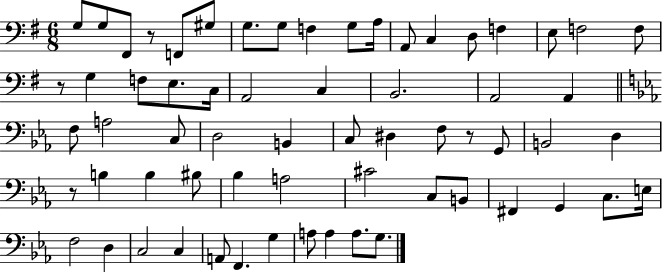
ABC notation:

X:1
T:
M:6/8
L:1/8
K:G clef=bass
G, G, F,, z =F,, ^G, | G,3/2 G, =F,2 G, A,/2 | A,, C,2 D, =F,2 | E, =F,4 =F, |
z G,2 =F, E,3/2 C,/2 | A,,4 C,2 | B,,6 | A,,4 A,,2 ||
K:Cm clef=bass
F, =A,4 C, | D,4 =B,,2 | C, ^D,2 F, z G,, | =B,,4 D,2 |
z =B,2 =B,2 ^B, | B,2 =A,4 | ^C4 =C, =B,, | ^F,,2 G,,2 C,3/2 =E,/2 |
F,4 D,2 | C,4 C,2 | =A,, F,,3 G,2 | =A, =A,2 =A,3/2 G,3/2 |]